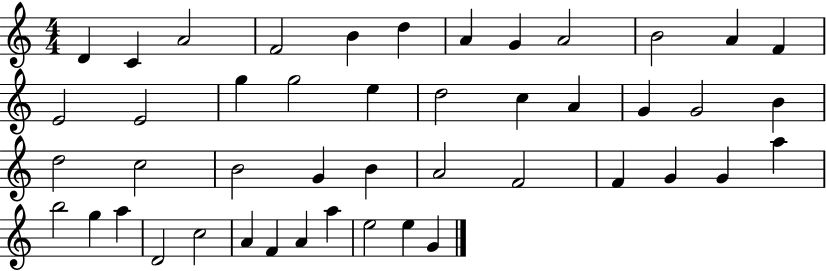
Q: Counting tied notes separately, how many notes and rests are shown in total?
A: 46